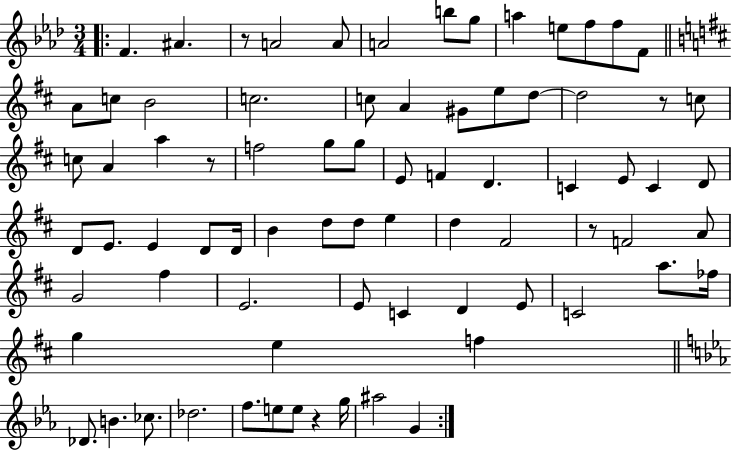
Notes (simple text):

F4/q. A#4/q. R/e A4/h A4/e A4/h B5/e G5/e A5/q E5/e F5/e F5/e F4/e A4/e C5/e B4/h C5/h. C5/e A4/q G#4/e E5/e D5/e D5/h R/e C5/e C5/e A4/q A5/q R/e F5/h G5/e G5/e E4/e F4/q D4/q. C4/q E4/e C4/q D4/e D4/e E4/e. E4/q D4/e D4/s B4/q D5/e D5/e E5/q D5/q F#4/h R/e F4/h A4/e G4/h F#5/q E4/h. E4/e C4/q D4/q E4/e C4/h A5/e. Fb5/s G5/q E5/q F5/q Db4/e. B4/q. Cb5/e. Db5/h. F5/e. E5/e E5/e R/q G5/s A#5/h G4/q